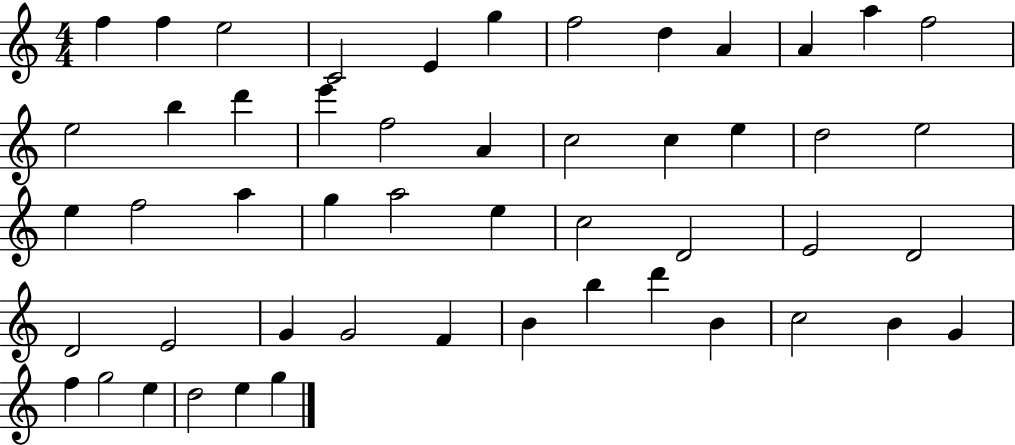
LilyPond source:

{
  \clef treble
  \numericTimeSignature
  \time 4/4
  \key c \major
  f''4 f''4 e''2 | c'2 e'4 g''4 | f''2 d''4 a'4 | a'4 a''4 f''2 | \break e''2 b''4 d'''4 | e'''4 f''2 a'4 | c''2 c''4 e''4 | d''2 e''2 | \break e''4 f''2 a''4 | g''4 a''2 e''4 | c''2 d'2 | e'2 d'2 | \break d'2 e'2 | g'4 g'2 f'4 | b'4 b''4 d'''4 b'4 | c''2 b'4 g'4 | \break f''4 g''2 e''4 | d''2 e''4 g''4 | \bar "|."
}